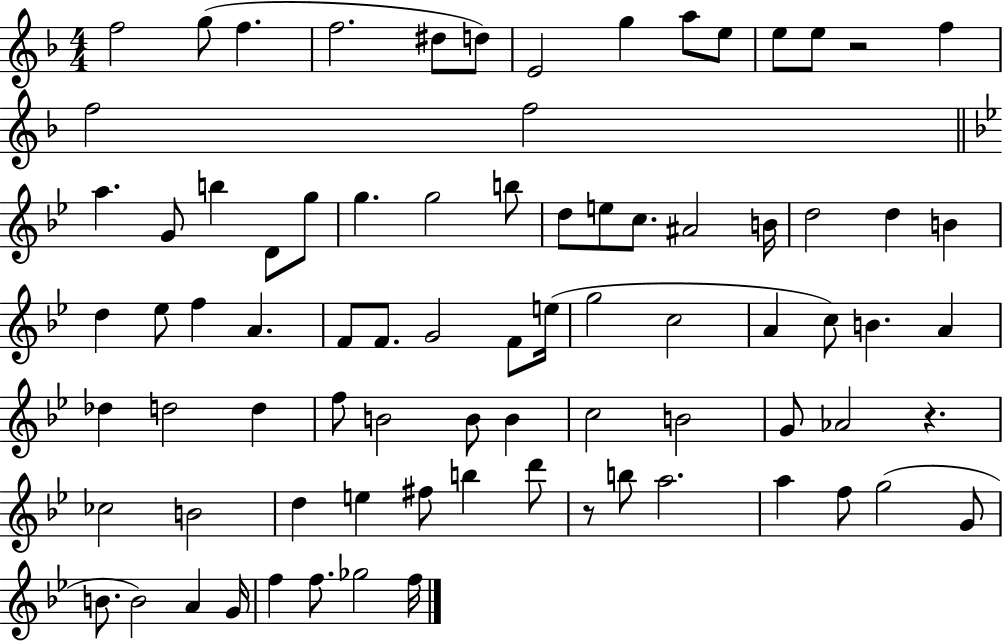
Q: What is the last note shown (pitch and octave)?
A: F5